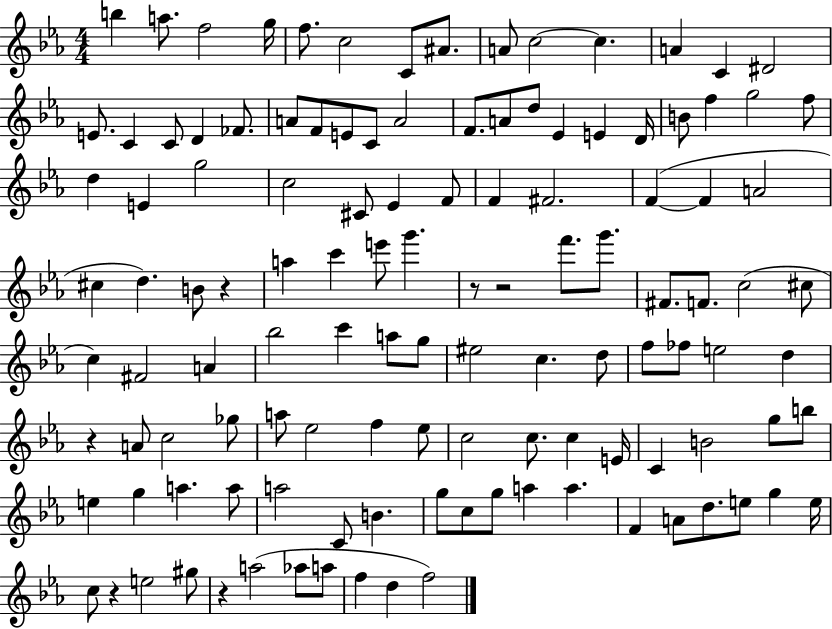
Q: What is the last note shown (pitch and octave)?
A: F5